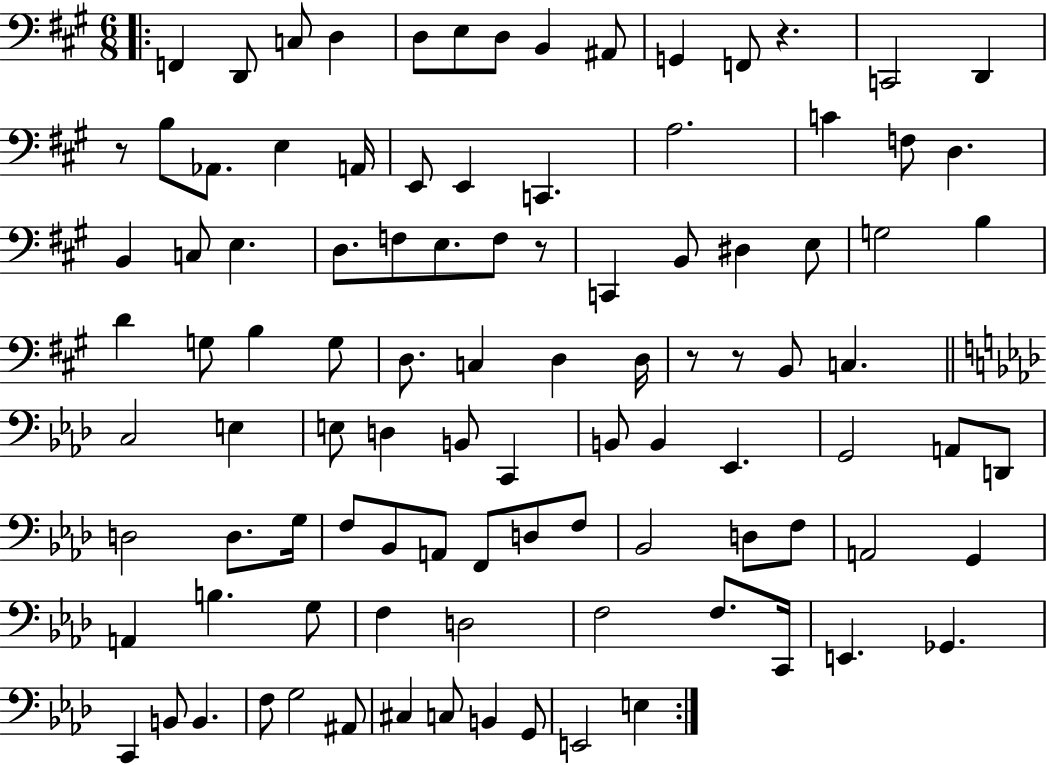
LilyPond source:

{
  \clef bass
  \numericTimeSignature
  \time 6/8
  \key a \major
  \repeat volta 2 { \bar ".|:" f,4 d,8 c8 d4 | d8 e8 d8 b,4 ais,8 | g,4 f,8 r4. | c,2 d,4 | \break r8 b8 aes,8. e4 a,16 | e,8 e,4 c,4. | a2. | c'4 f8 d4. | \break b,4 c8 e4. | d8. f8 e8. f8 r8 | c,4 b,8 dis4 e8 | g2 b4 | \break d'4 g8 b4 g8 | d8. c4 d4 d16 | r8 r8 b,8 c4. | \bar "||" \break \key f \minor c2 e4 | e8 d4 b,8 c,4 | b,8 b,4 ees,4. | g,2 a,8 d,8 | \break d2 d8. g16 | f8 bes,8 a,8 f,8 d8 f8 | bes,2 d8 f8 | a,2 g,4 | \break a,4 b4. g8 | f4 d2 | f2 f8. c,16 | e,4. ges,4. | \break c,4 b,8 b,4. | f8 g2 ais,8 | cis4 c8 b,4 g,8 | e,2 e4 | \break }
}